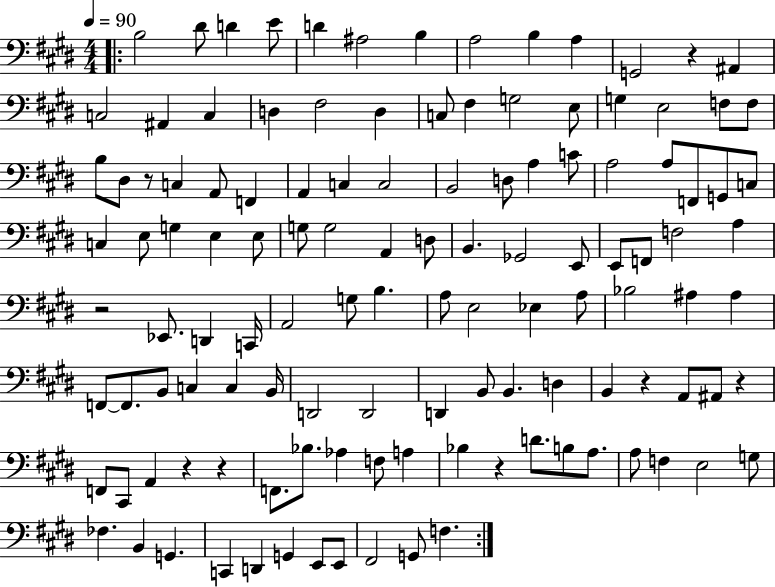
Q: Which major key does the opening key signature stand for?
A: E major